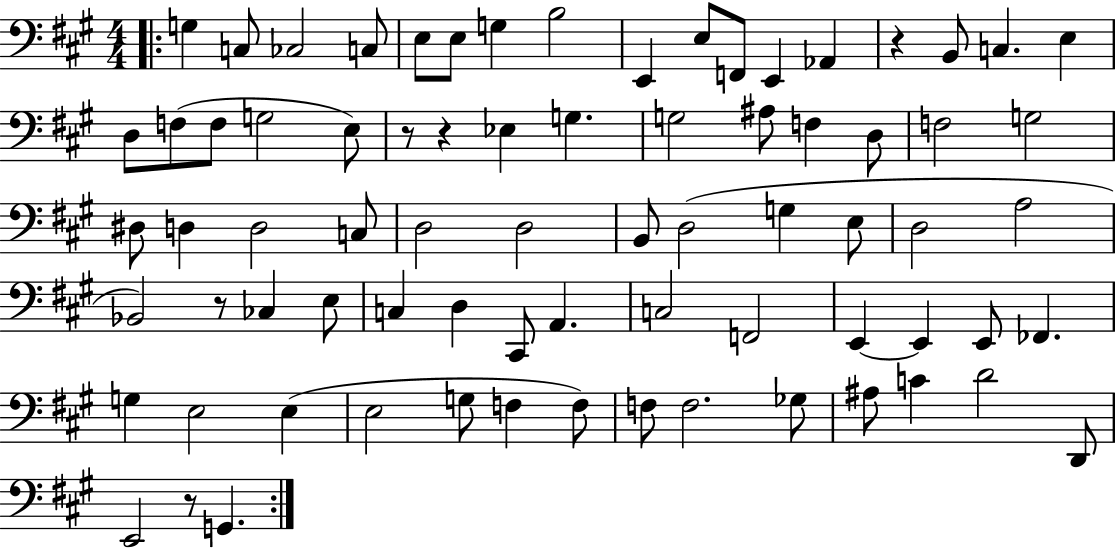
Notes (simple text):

G3/q C3/e Cb3/h C3/e E3/e E3/e G3/q B3/h E2/q E3/e F2/e E2/q Ab2/q R/q B2/e C3/q. E3/q D3/e F3/e F3/e G3/h E3/e R/e R/q Eb3/q G3/q. G3/h A#3/e F3/q D3/e F3/h G3/h D#3/e D3/q D3/h C3/e D3/h D3/h B2/e D3/h G3/q E3/e D3/h A3/h Bb2/h R/e Cb3/q E3/e C3/q D3/q C#2/e A2/q. C3/h F2/h E2/q E2/q E2/e Fb2/q. G3/q E3/h E3/q E3/h G3/e F3/q F3/e F3/e F3/h. Gb3/e A#3/e C4/q D4/h D2/e E2/h R/e G2/q.